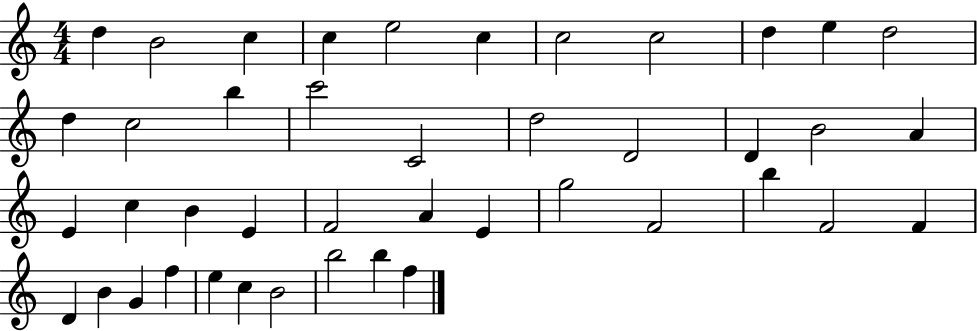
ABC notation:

X:1
T:
M:4/4
L:1/8
K:C
d2 B4 c2 | c2 e4 c2 | c4 c4 | d2 e2 d4 |
d2 c4 b2 | c'4 C4 | d4 D4 | D2 B4 A2 |
E2 c2 B2 E2 | F4 A2 E2 | g4 F4 | b2 F4 F2 |
D2 B2 G2 f2 | e2 c2 B4 | b4 b2 f2 |]